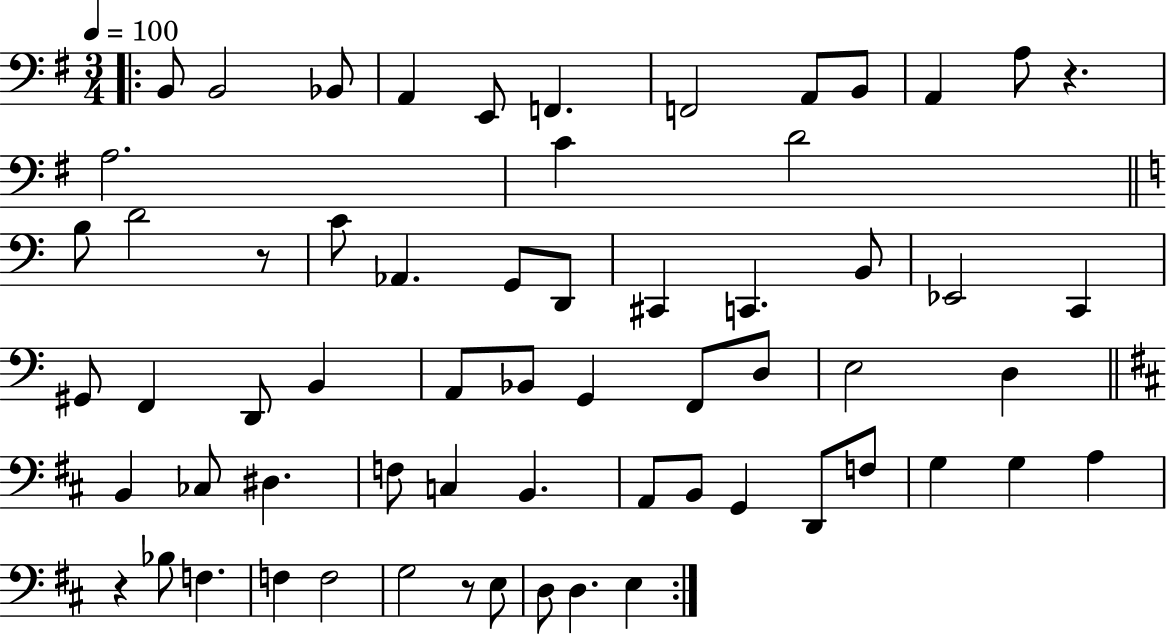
X:1
T:
M:3/4
L:1/8
Q:1/4=100
K:G clef=bass
|: B,, B,,4 _B,, | A,,2 E,, =F,,3 | =F,,4 A,, B,, | A,,2 A, z3 |
A,6 | C2 D4 ||
K:C clef=bass
B, D4 z | C _A,,3 G,, D,, | ^C,,2 =C,,3 B,, | _E,,4 C,,2 |
^G,, F,,2 D,, B,,2 | A,, _B,, G,,2 F,, D, | E,4 D,2 ||
K:D clef=bass
B,,2 _C, ^D,3 | =F, =C,2 B,,3 | A,, B,, G,,2 D,, =F, | G,2 G,2 A,2 |
z2 _B, =F,3 | =F,2 =F,4 | G,4 z E, | D, D,3 E,2 :|